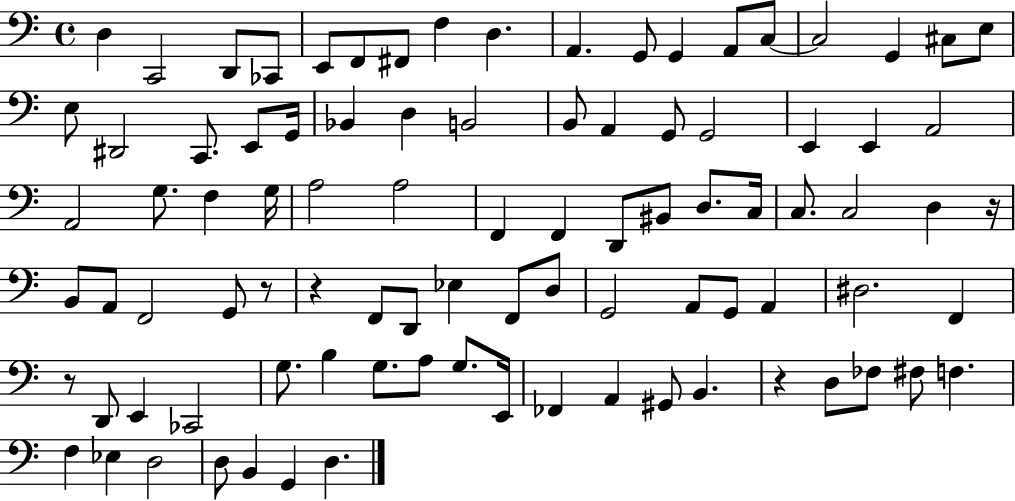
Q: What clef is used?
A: bass